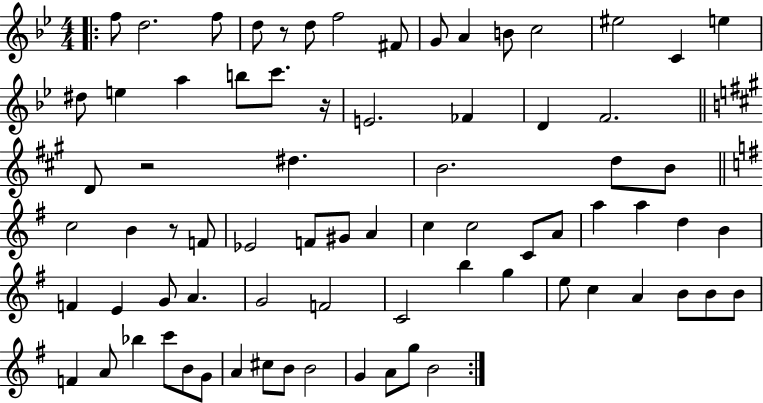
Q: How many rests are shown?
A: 4